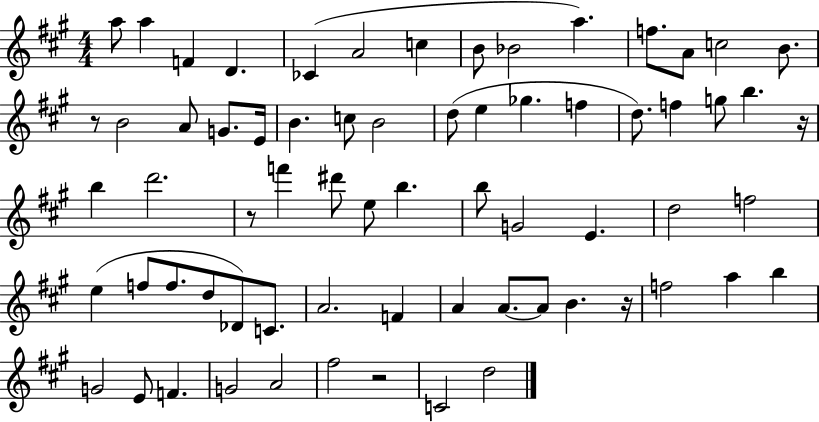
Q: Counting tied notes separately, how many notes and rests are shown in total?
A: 68